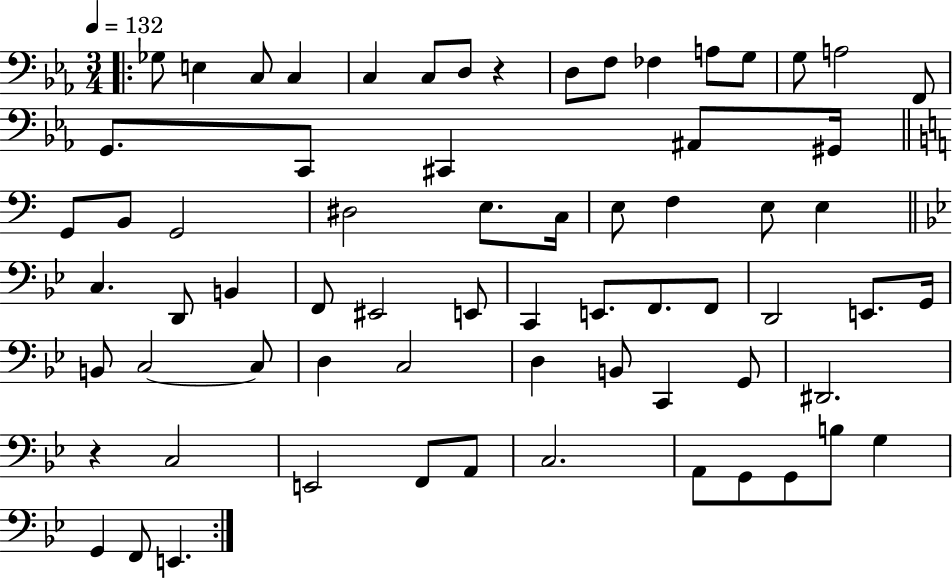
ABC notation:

X:1
T:
M:3/4
L:1/8
Q:1/4=132
K:Eb clef=bass
|: _G, =E,2 C, C,2 | C,2 C, D, z2 | D, F, _F,2 =A, G, | G, =A,4 F,, |
G,,3/2 C,, ^C,,2 ^A,, ^G,,/2 ||
K:Am clef=bass
G,, B,, G,,4 | ^D,4 E,3/2 C,/2 | E, F,2 E, E,2 ||
K:Bb clef=bass
C,3 D,, =B,,2 | F,, ^E,,4 =E,, | C,,2 =E,,3/2 F,,3/2 F,, | D,,4 =E,,3/2 G,,/2 |
=B,, C,4- C, | D,2 C,4 | D,2 =B,, C,,2 G,, | ^D,,6 |
z2 C,4 | =E,,4 F,, A,, | C,6 | A,, G,, G,, =B, G,2 |
G,,2 F,, =E,,3 :|